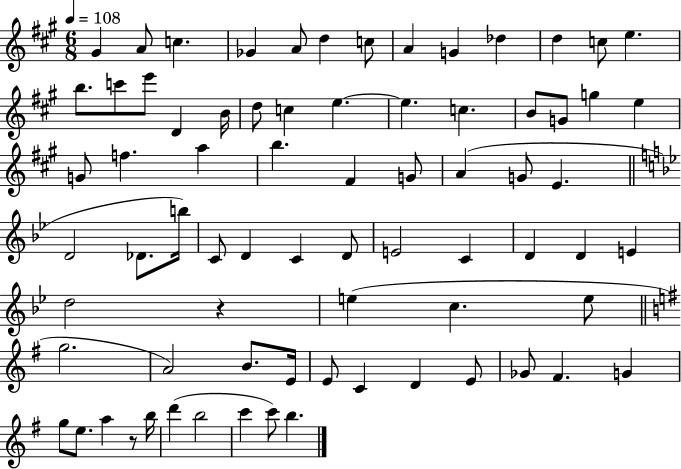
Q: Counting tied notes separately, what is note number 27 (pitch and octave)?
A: E5